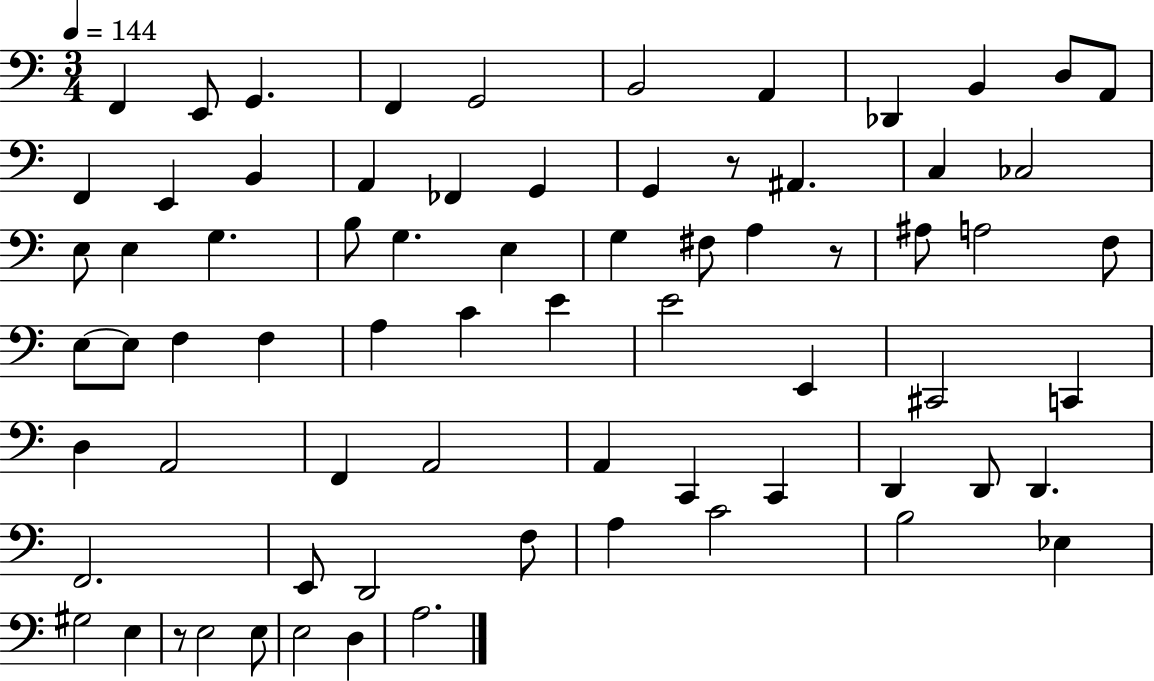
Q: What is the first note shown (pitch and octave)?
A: F2